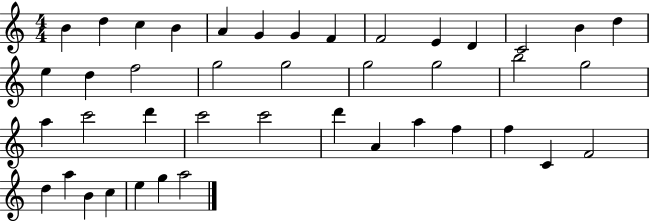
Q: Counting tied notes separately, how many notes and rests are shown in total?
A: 42